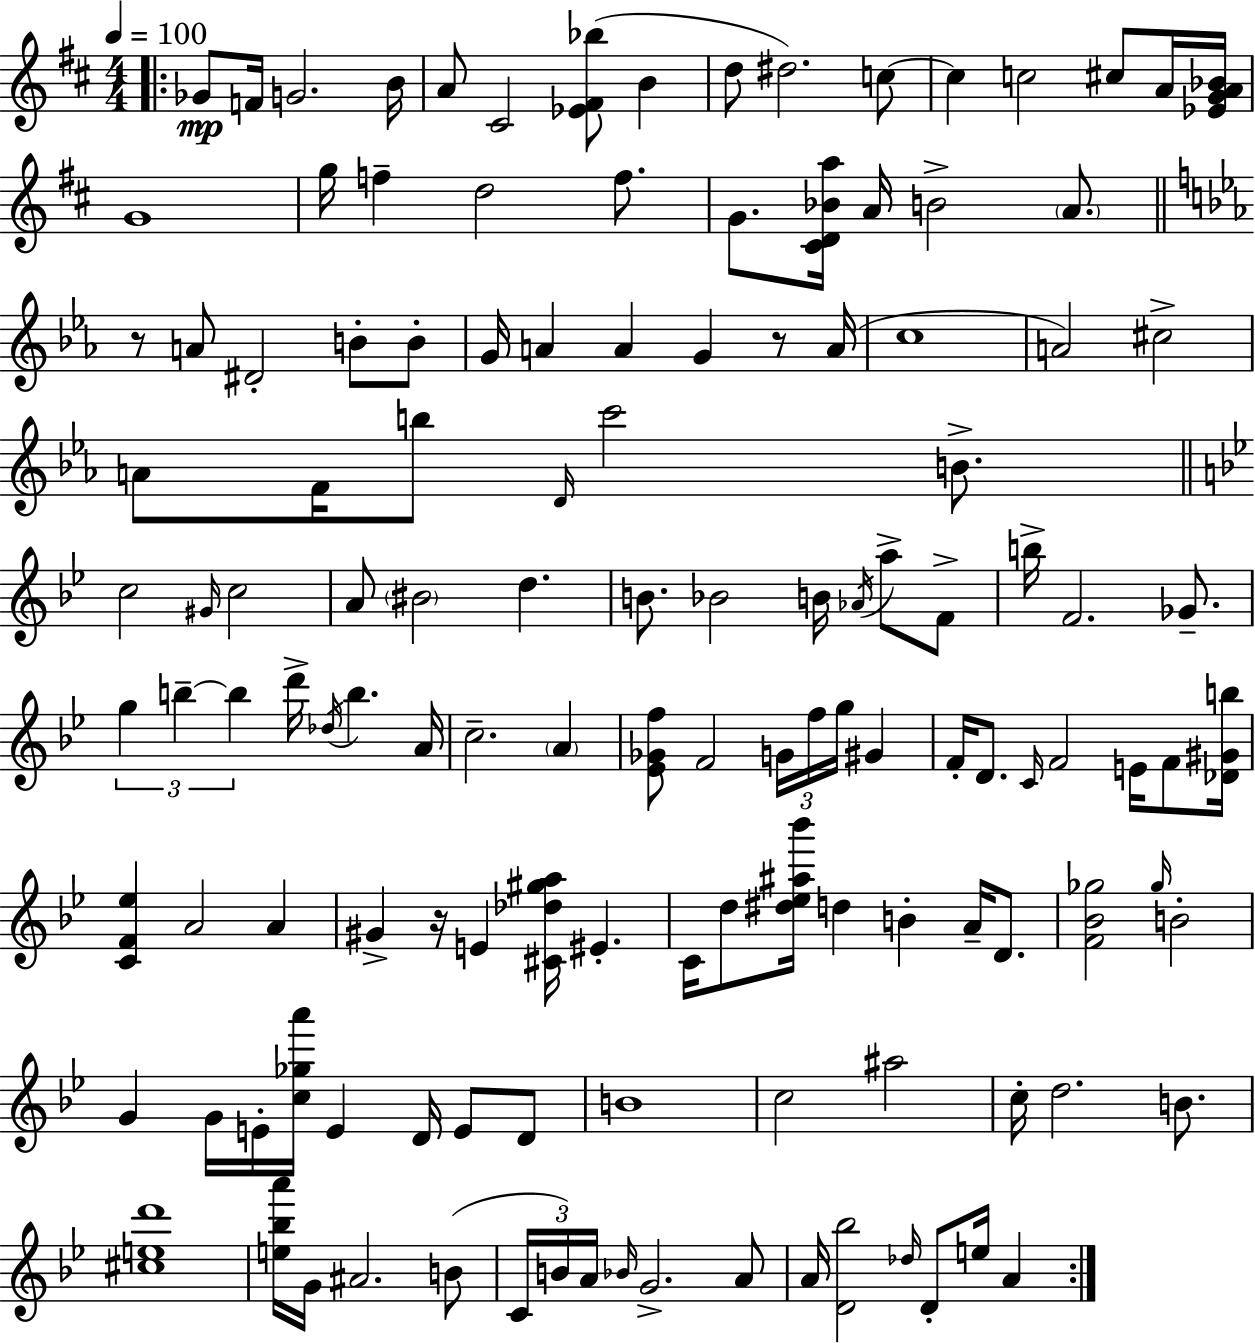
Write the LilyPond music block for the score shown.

{
  \clef treble
  \numericTimeSignature
  \time 4/4
  \key d \major
  \tempo 4 = 100
  \repeat volta 2 { \bar ".|:" ges'8\mp f'16 g'2. b'16 | a'8 cis'2 <ees' fis' bes''>8( b'4 | d''8 dis''2.) c''8~ | c''4 c''2 cis''8 a'16 <ees' g' a' bes'>16 | \break g'1 | g''16 f''4-- d''2 f''8. | g'8. <cis' d' bes' a''>16 a'16 b'2-> \parenthesize a'8. | \bar "||" \break \key ees \major r8 a'8 dis'2-. b'8-. b'8-. | g'16 a'4 a'4 g'4 r8 a'16( | c''1 | a'2) cis''2-> | \break a'8 f'16 b''8 \grace { d'16 } c'''2 b'8.-> | \bar "||" \break \key bes \major c''2 \grace { gis'16 } c''2 | a'8 \parenthesize bis'2 d''4. | b'8. bes'2 b'16 \acciaccatura { aes'16 } a''8-> f'8-> | b''16-> f'2. ges'8.-- | \break \tuplet 3/2 { g''4 b''4--~ b''4 } d'''16-> \acciaccatura { des''16 } b''4. a'16 | c''2.-- \parenthesize a'4 | <ees' ges' f''>8 f'2 \tuplet 3/2 { g'16 f''16 g''16 } gis'4 | f'16-. d'8. \grace { c'16 } f'2 e'16 f'8 <des' gis' b''>16 | \break <c' f' ees''>4 a'2 a'4 | gis'4-> r16 e'4 <cis' des'' gis'' a''>16 eis'4.-. | c'16 d''8 <dis'' ees'' ais'' bes'''>16 d''4 b'4-. a'16-- d'8. | <f' bes' ges''>2 \grace { ges''16 } b'2-. | \break g'4 g'16 e'16-. <c'' ges'' a'''>16 e'4 d'16 e'8 d'8 | b'1 | c''2 ais''2 | c''16-. d''2. b'8. | \break <cis'' e'' d'''>1 | <e'' bes'' a'''>16 g'16 ais'2. b'8( | \tuplet 3/2 { c'16 b'16) a'16 } \grace { bes'16 } g'2.-> a'8 | a'16 <d' bes''>2 \grace { des''16 } d'8-. e''16 a'4 | \break }
}